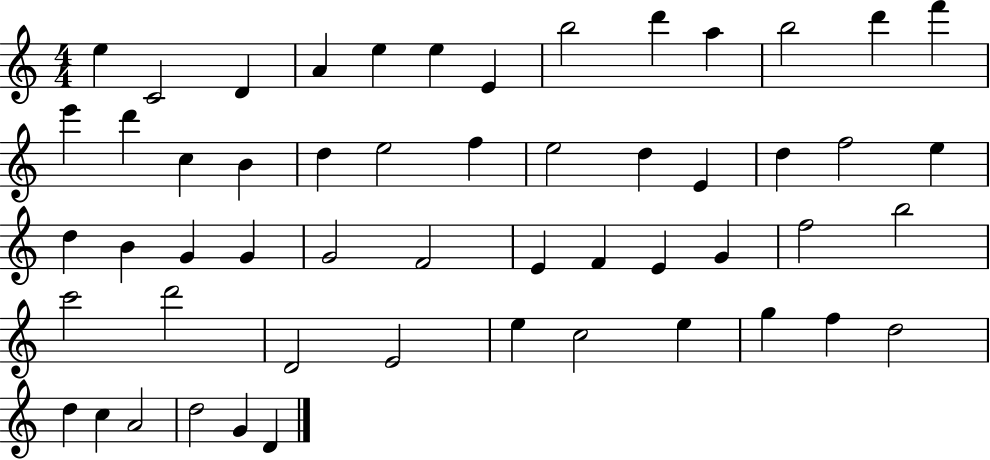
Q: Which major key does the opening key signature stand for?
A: C major